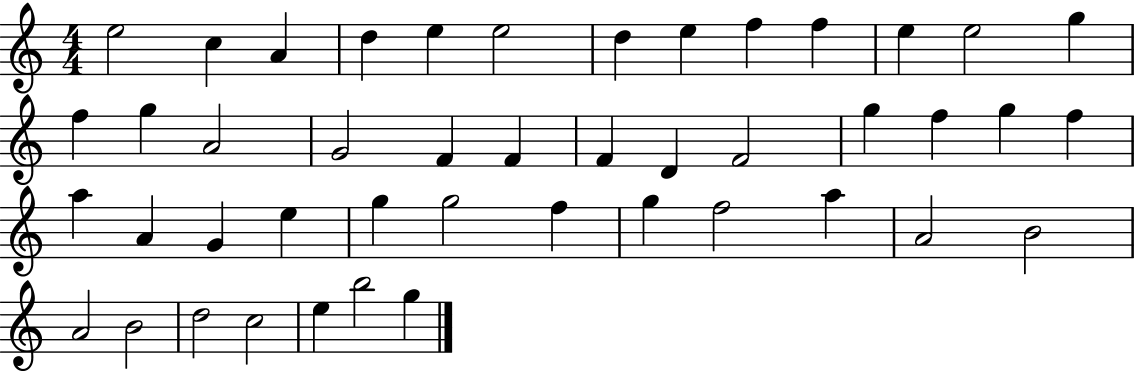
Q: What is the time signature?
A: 4/4